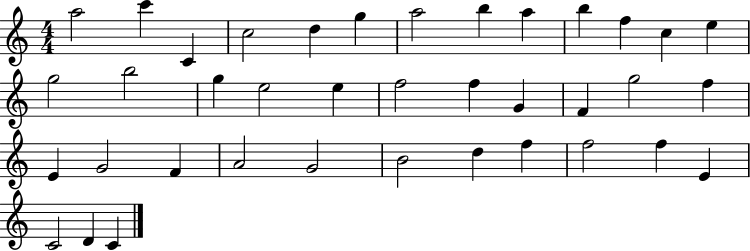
X:1
T:
M:4/4
L:1/8
K:C
a4 c'2 C2 | c4 d2 g2 | a4 b2 a2 | b2 f2 c2 e2 |
g4 b4 | g2 e4 e2 | f4 f2 G2 | F2 g4 f2 |
E2 G4 F2 | A4 G4 | B4 d2 f2 | f4 f2 E2 |
C4 D2 C2 |]